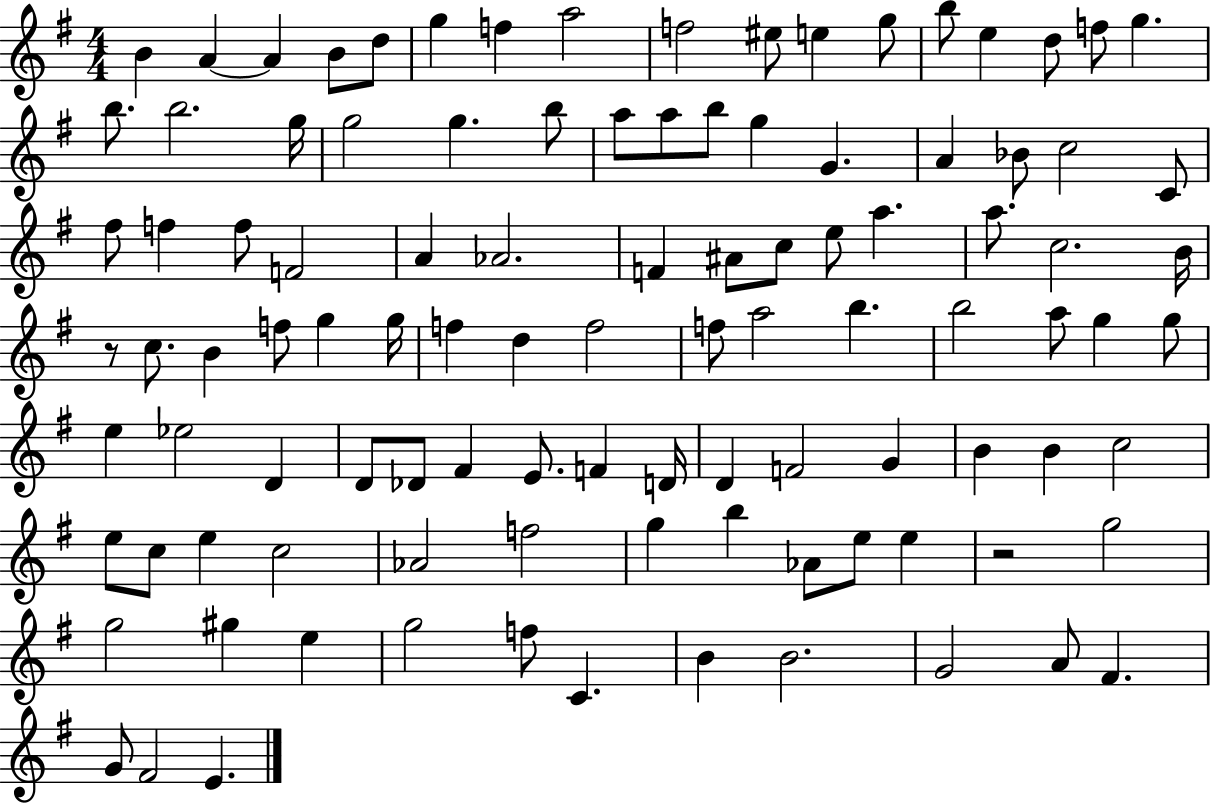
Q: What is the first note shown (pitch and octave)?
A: B4